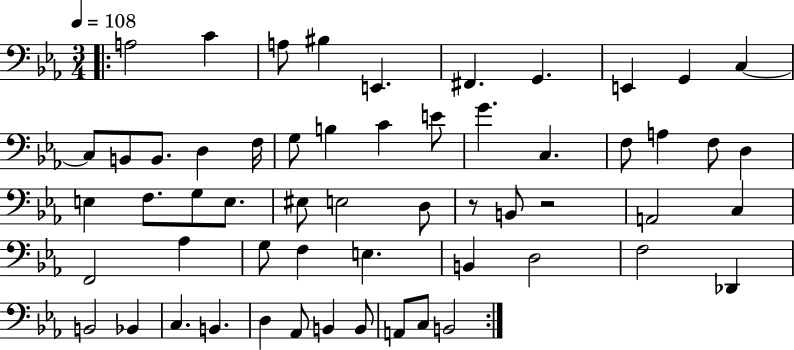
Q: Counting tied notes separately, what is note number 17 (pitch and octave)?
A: B3